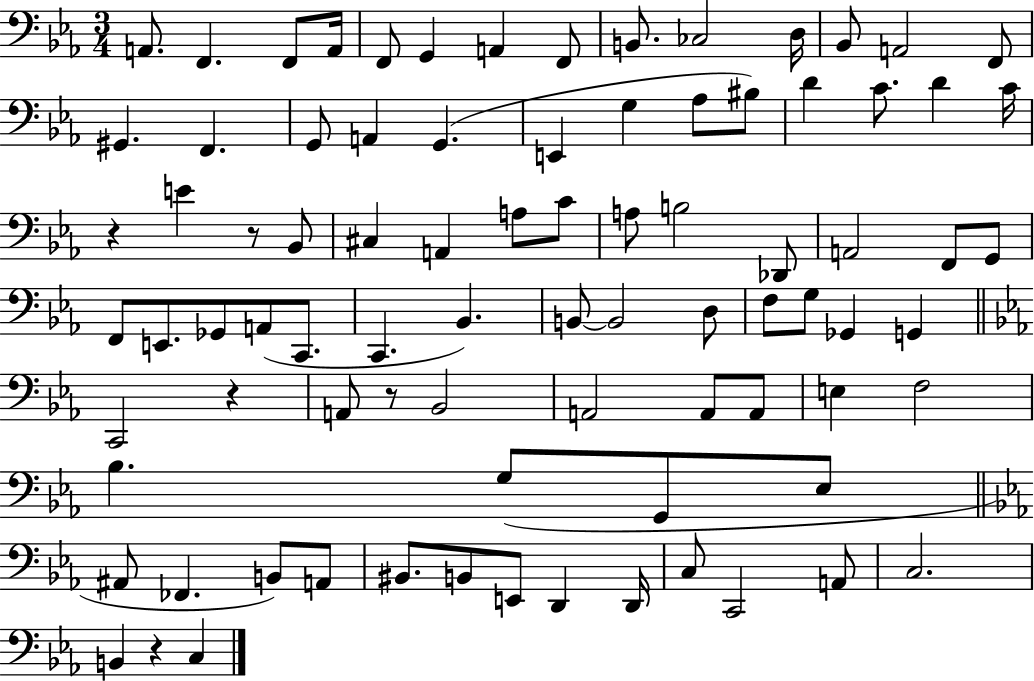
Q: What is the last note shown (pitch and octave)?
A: C3